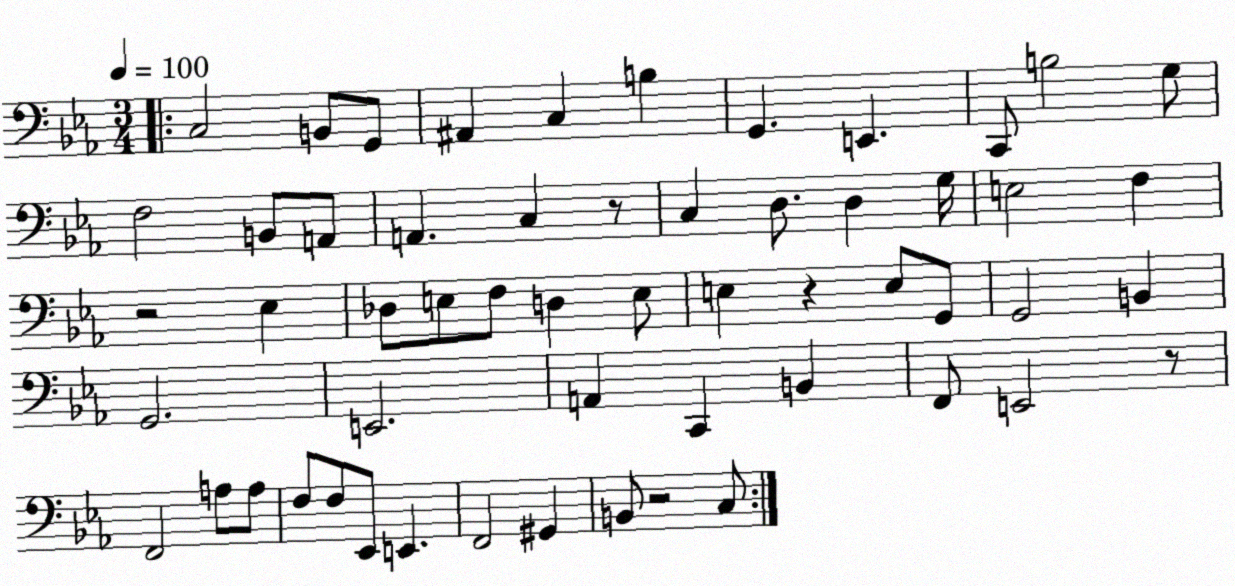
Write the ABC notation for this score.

X:1
T:
M:3/4
L:1/8
Q:1/4=100
K:Eb clef=bass
|: C,4 =B,, G,, | ^A,,2 C,2 =B,2 | G,,3 =E,,3 | C,, =B,4 G, |
F,4 =B,, =A,, | =A,,3 C,2 z | C,2 D,3/2 D,2 G,/2 | =E,4 F,2 |
z4 E,2 | _D, =E, F, =D,2 =E, | =E,2 z2 =E, G,, | G,,4 =B,,2 |
G,,6 | =E,,6 | =A,,2 C,,2 =B,,2 | F,, =E,,4 z |
F,,4 =A, =A, | F, F, E,, =E,,3 | F,,4 ^G,,2 | =B,, z4 C, :|